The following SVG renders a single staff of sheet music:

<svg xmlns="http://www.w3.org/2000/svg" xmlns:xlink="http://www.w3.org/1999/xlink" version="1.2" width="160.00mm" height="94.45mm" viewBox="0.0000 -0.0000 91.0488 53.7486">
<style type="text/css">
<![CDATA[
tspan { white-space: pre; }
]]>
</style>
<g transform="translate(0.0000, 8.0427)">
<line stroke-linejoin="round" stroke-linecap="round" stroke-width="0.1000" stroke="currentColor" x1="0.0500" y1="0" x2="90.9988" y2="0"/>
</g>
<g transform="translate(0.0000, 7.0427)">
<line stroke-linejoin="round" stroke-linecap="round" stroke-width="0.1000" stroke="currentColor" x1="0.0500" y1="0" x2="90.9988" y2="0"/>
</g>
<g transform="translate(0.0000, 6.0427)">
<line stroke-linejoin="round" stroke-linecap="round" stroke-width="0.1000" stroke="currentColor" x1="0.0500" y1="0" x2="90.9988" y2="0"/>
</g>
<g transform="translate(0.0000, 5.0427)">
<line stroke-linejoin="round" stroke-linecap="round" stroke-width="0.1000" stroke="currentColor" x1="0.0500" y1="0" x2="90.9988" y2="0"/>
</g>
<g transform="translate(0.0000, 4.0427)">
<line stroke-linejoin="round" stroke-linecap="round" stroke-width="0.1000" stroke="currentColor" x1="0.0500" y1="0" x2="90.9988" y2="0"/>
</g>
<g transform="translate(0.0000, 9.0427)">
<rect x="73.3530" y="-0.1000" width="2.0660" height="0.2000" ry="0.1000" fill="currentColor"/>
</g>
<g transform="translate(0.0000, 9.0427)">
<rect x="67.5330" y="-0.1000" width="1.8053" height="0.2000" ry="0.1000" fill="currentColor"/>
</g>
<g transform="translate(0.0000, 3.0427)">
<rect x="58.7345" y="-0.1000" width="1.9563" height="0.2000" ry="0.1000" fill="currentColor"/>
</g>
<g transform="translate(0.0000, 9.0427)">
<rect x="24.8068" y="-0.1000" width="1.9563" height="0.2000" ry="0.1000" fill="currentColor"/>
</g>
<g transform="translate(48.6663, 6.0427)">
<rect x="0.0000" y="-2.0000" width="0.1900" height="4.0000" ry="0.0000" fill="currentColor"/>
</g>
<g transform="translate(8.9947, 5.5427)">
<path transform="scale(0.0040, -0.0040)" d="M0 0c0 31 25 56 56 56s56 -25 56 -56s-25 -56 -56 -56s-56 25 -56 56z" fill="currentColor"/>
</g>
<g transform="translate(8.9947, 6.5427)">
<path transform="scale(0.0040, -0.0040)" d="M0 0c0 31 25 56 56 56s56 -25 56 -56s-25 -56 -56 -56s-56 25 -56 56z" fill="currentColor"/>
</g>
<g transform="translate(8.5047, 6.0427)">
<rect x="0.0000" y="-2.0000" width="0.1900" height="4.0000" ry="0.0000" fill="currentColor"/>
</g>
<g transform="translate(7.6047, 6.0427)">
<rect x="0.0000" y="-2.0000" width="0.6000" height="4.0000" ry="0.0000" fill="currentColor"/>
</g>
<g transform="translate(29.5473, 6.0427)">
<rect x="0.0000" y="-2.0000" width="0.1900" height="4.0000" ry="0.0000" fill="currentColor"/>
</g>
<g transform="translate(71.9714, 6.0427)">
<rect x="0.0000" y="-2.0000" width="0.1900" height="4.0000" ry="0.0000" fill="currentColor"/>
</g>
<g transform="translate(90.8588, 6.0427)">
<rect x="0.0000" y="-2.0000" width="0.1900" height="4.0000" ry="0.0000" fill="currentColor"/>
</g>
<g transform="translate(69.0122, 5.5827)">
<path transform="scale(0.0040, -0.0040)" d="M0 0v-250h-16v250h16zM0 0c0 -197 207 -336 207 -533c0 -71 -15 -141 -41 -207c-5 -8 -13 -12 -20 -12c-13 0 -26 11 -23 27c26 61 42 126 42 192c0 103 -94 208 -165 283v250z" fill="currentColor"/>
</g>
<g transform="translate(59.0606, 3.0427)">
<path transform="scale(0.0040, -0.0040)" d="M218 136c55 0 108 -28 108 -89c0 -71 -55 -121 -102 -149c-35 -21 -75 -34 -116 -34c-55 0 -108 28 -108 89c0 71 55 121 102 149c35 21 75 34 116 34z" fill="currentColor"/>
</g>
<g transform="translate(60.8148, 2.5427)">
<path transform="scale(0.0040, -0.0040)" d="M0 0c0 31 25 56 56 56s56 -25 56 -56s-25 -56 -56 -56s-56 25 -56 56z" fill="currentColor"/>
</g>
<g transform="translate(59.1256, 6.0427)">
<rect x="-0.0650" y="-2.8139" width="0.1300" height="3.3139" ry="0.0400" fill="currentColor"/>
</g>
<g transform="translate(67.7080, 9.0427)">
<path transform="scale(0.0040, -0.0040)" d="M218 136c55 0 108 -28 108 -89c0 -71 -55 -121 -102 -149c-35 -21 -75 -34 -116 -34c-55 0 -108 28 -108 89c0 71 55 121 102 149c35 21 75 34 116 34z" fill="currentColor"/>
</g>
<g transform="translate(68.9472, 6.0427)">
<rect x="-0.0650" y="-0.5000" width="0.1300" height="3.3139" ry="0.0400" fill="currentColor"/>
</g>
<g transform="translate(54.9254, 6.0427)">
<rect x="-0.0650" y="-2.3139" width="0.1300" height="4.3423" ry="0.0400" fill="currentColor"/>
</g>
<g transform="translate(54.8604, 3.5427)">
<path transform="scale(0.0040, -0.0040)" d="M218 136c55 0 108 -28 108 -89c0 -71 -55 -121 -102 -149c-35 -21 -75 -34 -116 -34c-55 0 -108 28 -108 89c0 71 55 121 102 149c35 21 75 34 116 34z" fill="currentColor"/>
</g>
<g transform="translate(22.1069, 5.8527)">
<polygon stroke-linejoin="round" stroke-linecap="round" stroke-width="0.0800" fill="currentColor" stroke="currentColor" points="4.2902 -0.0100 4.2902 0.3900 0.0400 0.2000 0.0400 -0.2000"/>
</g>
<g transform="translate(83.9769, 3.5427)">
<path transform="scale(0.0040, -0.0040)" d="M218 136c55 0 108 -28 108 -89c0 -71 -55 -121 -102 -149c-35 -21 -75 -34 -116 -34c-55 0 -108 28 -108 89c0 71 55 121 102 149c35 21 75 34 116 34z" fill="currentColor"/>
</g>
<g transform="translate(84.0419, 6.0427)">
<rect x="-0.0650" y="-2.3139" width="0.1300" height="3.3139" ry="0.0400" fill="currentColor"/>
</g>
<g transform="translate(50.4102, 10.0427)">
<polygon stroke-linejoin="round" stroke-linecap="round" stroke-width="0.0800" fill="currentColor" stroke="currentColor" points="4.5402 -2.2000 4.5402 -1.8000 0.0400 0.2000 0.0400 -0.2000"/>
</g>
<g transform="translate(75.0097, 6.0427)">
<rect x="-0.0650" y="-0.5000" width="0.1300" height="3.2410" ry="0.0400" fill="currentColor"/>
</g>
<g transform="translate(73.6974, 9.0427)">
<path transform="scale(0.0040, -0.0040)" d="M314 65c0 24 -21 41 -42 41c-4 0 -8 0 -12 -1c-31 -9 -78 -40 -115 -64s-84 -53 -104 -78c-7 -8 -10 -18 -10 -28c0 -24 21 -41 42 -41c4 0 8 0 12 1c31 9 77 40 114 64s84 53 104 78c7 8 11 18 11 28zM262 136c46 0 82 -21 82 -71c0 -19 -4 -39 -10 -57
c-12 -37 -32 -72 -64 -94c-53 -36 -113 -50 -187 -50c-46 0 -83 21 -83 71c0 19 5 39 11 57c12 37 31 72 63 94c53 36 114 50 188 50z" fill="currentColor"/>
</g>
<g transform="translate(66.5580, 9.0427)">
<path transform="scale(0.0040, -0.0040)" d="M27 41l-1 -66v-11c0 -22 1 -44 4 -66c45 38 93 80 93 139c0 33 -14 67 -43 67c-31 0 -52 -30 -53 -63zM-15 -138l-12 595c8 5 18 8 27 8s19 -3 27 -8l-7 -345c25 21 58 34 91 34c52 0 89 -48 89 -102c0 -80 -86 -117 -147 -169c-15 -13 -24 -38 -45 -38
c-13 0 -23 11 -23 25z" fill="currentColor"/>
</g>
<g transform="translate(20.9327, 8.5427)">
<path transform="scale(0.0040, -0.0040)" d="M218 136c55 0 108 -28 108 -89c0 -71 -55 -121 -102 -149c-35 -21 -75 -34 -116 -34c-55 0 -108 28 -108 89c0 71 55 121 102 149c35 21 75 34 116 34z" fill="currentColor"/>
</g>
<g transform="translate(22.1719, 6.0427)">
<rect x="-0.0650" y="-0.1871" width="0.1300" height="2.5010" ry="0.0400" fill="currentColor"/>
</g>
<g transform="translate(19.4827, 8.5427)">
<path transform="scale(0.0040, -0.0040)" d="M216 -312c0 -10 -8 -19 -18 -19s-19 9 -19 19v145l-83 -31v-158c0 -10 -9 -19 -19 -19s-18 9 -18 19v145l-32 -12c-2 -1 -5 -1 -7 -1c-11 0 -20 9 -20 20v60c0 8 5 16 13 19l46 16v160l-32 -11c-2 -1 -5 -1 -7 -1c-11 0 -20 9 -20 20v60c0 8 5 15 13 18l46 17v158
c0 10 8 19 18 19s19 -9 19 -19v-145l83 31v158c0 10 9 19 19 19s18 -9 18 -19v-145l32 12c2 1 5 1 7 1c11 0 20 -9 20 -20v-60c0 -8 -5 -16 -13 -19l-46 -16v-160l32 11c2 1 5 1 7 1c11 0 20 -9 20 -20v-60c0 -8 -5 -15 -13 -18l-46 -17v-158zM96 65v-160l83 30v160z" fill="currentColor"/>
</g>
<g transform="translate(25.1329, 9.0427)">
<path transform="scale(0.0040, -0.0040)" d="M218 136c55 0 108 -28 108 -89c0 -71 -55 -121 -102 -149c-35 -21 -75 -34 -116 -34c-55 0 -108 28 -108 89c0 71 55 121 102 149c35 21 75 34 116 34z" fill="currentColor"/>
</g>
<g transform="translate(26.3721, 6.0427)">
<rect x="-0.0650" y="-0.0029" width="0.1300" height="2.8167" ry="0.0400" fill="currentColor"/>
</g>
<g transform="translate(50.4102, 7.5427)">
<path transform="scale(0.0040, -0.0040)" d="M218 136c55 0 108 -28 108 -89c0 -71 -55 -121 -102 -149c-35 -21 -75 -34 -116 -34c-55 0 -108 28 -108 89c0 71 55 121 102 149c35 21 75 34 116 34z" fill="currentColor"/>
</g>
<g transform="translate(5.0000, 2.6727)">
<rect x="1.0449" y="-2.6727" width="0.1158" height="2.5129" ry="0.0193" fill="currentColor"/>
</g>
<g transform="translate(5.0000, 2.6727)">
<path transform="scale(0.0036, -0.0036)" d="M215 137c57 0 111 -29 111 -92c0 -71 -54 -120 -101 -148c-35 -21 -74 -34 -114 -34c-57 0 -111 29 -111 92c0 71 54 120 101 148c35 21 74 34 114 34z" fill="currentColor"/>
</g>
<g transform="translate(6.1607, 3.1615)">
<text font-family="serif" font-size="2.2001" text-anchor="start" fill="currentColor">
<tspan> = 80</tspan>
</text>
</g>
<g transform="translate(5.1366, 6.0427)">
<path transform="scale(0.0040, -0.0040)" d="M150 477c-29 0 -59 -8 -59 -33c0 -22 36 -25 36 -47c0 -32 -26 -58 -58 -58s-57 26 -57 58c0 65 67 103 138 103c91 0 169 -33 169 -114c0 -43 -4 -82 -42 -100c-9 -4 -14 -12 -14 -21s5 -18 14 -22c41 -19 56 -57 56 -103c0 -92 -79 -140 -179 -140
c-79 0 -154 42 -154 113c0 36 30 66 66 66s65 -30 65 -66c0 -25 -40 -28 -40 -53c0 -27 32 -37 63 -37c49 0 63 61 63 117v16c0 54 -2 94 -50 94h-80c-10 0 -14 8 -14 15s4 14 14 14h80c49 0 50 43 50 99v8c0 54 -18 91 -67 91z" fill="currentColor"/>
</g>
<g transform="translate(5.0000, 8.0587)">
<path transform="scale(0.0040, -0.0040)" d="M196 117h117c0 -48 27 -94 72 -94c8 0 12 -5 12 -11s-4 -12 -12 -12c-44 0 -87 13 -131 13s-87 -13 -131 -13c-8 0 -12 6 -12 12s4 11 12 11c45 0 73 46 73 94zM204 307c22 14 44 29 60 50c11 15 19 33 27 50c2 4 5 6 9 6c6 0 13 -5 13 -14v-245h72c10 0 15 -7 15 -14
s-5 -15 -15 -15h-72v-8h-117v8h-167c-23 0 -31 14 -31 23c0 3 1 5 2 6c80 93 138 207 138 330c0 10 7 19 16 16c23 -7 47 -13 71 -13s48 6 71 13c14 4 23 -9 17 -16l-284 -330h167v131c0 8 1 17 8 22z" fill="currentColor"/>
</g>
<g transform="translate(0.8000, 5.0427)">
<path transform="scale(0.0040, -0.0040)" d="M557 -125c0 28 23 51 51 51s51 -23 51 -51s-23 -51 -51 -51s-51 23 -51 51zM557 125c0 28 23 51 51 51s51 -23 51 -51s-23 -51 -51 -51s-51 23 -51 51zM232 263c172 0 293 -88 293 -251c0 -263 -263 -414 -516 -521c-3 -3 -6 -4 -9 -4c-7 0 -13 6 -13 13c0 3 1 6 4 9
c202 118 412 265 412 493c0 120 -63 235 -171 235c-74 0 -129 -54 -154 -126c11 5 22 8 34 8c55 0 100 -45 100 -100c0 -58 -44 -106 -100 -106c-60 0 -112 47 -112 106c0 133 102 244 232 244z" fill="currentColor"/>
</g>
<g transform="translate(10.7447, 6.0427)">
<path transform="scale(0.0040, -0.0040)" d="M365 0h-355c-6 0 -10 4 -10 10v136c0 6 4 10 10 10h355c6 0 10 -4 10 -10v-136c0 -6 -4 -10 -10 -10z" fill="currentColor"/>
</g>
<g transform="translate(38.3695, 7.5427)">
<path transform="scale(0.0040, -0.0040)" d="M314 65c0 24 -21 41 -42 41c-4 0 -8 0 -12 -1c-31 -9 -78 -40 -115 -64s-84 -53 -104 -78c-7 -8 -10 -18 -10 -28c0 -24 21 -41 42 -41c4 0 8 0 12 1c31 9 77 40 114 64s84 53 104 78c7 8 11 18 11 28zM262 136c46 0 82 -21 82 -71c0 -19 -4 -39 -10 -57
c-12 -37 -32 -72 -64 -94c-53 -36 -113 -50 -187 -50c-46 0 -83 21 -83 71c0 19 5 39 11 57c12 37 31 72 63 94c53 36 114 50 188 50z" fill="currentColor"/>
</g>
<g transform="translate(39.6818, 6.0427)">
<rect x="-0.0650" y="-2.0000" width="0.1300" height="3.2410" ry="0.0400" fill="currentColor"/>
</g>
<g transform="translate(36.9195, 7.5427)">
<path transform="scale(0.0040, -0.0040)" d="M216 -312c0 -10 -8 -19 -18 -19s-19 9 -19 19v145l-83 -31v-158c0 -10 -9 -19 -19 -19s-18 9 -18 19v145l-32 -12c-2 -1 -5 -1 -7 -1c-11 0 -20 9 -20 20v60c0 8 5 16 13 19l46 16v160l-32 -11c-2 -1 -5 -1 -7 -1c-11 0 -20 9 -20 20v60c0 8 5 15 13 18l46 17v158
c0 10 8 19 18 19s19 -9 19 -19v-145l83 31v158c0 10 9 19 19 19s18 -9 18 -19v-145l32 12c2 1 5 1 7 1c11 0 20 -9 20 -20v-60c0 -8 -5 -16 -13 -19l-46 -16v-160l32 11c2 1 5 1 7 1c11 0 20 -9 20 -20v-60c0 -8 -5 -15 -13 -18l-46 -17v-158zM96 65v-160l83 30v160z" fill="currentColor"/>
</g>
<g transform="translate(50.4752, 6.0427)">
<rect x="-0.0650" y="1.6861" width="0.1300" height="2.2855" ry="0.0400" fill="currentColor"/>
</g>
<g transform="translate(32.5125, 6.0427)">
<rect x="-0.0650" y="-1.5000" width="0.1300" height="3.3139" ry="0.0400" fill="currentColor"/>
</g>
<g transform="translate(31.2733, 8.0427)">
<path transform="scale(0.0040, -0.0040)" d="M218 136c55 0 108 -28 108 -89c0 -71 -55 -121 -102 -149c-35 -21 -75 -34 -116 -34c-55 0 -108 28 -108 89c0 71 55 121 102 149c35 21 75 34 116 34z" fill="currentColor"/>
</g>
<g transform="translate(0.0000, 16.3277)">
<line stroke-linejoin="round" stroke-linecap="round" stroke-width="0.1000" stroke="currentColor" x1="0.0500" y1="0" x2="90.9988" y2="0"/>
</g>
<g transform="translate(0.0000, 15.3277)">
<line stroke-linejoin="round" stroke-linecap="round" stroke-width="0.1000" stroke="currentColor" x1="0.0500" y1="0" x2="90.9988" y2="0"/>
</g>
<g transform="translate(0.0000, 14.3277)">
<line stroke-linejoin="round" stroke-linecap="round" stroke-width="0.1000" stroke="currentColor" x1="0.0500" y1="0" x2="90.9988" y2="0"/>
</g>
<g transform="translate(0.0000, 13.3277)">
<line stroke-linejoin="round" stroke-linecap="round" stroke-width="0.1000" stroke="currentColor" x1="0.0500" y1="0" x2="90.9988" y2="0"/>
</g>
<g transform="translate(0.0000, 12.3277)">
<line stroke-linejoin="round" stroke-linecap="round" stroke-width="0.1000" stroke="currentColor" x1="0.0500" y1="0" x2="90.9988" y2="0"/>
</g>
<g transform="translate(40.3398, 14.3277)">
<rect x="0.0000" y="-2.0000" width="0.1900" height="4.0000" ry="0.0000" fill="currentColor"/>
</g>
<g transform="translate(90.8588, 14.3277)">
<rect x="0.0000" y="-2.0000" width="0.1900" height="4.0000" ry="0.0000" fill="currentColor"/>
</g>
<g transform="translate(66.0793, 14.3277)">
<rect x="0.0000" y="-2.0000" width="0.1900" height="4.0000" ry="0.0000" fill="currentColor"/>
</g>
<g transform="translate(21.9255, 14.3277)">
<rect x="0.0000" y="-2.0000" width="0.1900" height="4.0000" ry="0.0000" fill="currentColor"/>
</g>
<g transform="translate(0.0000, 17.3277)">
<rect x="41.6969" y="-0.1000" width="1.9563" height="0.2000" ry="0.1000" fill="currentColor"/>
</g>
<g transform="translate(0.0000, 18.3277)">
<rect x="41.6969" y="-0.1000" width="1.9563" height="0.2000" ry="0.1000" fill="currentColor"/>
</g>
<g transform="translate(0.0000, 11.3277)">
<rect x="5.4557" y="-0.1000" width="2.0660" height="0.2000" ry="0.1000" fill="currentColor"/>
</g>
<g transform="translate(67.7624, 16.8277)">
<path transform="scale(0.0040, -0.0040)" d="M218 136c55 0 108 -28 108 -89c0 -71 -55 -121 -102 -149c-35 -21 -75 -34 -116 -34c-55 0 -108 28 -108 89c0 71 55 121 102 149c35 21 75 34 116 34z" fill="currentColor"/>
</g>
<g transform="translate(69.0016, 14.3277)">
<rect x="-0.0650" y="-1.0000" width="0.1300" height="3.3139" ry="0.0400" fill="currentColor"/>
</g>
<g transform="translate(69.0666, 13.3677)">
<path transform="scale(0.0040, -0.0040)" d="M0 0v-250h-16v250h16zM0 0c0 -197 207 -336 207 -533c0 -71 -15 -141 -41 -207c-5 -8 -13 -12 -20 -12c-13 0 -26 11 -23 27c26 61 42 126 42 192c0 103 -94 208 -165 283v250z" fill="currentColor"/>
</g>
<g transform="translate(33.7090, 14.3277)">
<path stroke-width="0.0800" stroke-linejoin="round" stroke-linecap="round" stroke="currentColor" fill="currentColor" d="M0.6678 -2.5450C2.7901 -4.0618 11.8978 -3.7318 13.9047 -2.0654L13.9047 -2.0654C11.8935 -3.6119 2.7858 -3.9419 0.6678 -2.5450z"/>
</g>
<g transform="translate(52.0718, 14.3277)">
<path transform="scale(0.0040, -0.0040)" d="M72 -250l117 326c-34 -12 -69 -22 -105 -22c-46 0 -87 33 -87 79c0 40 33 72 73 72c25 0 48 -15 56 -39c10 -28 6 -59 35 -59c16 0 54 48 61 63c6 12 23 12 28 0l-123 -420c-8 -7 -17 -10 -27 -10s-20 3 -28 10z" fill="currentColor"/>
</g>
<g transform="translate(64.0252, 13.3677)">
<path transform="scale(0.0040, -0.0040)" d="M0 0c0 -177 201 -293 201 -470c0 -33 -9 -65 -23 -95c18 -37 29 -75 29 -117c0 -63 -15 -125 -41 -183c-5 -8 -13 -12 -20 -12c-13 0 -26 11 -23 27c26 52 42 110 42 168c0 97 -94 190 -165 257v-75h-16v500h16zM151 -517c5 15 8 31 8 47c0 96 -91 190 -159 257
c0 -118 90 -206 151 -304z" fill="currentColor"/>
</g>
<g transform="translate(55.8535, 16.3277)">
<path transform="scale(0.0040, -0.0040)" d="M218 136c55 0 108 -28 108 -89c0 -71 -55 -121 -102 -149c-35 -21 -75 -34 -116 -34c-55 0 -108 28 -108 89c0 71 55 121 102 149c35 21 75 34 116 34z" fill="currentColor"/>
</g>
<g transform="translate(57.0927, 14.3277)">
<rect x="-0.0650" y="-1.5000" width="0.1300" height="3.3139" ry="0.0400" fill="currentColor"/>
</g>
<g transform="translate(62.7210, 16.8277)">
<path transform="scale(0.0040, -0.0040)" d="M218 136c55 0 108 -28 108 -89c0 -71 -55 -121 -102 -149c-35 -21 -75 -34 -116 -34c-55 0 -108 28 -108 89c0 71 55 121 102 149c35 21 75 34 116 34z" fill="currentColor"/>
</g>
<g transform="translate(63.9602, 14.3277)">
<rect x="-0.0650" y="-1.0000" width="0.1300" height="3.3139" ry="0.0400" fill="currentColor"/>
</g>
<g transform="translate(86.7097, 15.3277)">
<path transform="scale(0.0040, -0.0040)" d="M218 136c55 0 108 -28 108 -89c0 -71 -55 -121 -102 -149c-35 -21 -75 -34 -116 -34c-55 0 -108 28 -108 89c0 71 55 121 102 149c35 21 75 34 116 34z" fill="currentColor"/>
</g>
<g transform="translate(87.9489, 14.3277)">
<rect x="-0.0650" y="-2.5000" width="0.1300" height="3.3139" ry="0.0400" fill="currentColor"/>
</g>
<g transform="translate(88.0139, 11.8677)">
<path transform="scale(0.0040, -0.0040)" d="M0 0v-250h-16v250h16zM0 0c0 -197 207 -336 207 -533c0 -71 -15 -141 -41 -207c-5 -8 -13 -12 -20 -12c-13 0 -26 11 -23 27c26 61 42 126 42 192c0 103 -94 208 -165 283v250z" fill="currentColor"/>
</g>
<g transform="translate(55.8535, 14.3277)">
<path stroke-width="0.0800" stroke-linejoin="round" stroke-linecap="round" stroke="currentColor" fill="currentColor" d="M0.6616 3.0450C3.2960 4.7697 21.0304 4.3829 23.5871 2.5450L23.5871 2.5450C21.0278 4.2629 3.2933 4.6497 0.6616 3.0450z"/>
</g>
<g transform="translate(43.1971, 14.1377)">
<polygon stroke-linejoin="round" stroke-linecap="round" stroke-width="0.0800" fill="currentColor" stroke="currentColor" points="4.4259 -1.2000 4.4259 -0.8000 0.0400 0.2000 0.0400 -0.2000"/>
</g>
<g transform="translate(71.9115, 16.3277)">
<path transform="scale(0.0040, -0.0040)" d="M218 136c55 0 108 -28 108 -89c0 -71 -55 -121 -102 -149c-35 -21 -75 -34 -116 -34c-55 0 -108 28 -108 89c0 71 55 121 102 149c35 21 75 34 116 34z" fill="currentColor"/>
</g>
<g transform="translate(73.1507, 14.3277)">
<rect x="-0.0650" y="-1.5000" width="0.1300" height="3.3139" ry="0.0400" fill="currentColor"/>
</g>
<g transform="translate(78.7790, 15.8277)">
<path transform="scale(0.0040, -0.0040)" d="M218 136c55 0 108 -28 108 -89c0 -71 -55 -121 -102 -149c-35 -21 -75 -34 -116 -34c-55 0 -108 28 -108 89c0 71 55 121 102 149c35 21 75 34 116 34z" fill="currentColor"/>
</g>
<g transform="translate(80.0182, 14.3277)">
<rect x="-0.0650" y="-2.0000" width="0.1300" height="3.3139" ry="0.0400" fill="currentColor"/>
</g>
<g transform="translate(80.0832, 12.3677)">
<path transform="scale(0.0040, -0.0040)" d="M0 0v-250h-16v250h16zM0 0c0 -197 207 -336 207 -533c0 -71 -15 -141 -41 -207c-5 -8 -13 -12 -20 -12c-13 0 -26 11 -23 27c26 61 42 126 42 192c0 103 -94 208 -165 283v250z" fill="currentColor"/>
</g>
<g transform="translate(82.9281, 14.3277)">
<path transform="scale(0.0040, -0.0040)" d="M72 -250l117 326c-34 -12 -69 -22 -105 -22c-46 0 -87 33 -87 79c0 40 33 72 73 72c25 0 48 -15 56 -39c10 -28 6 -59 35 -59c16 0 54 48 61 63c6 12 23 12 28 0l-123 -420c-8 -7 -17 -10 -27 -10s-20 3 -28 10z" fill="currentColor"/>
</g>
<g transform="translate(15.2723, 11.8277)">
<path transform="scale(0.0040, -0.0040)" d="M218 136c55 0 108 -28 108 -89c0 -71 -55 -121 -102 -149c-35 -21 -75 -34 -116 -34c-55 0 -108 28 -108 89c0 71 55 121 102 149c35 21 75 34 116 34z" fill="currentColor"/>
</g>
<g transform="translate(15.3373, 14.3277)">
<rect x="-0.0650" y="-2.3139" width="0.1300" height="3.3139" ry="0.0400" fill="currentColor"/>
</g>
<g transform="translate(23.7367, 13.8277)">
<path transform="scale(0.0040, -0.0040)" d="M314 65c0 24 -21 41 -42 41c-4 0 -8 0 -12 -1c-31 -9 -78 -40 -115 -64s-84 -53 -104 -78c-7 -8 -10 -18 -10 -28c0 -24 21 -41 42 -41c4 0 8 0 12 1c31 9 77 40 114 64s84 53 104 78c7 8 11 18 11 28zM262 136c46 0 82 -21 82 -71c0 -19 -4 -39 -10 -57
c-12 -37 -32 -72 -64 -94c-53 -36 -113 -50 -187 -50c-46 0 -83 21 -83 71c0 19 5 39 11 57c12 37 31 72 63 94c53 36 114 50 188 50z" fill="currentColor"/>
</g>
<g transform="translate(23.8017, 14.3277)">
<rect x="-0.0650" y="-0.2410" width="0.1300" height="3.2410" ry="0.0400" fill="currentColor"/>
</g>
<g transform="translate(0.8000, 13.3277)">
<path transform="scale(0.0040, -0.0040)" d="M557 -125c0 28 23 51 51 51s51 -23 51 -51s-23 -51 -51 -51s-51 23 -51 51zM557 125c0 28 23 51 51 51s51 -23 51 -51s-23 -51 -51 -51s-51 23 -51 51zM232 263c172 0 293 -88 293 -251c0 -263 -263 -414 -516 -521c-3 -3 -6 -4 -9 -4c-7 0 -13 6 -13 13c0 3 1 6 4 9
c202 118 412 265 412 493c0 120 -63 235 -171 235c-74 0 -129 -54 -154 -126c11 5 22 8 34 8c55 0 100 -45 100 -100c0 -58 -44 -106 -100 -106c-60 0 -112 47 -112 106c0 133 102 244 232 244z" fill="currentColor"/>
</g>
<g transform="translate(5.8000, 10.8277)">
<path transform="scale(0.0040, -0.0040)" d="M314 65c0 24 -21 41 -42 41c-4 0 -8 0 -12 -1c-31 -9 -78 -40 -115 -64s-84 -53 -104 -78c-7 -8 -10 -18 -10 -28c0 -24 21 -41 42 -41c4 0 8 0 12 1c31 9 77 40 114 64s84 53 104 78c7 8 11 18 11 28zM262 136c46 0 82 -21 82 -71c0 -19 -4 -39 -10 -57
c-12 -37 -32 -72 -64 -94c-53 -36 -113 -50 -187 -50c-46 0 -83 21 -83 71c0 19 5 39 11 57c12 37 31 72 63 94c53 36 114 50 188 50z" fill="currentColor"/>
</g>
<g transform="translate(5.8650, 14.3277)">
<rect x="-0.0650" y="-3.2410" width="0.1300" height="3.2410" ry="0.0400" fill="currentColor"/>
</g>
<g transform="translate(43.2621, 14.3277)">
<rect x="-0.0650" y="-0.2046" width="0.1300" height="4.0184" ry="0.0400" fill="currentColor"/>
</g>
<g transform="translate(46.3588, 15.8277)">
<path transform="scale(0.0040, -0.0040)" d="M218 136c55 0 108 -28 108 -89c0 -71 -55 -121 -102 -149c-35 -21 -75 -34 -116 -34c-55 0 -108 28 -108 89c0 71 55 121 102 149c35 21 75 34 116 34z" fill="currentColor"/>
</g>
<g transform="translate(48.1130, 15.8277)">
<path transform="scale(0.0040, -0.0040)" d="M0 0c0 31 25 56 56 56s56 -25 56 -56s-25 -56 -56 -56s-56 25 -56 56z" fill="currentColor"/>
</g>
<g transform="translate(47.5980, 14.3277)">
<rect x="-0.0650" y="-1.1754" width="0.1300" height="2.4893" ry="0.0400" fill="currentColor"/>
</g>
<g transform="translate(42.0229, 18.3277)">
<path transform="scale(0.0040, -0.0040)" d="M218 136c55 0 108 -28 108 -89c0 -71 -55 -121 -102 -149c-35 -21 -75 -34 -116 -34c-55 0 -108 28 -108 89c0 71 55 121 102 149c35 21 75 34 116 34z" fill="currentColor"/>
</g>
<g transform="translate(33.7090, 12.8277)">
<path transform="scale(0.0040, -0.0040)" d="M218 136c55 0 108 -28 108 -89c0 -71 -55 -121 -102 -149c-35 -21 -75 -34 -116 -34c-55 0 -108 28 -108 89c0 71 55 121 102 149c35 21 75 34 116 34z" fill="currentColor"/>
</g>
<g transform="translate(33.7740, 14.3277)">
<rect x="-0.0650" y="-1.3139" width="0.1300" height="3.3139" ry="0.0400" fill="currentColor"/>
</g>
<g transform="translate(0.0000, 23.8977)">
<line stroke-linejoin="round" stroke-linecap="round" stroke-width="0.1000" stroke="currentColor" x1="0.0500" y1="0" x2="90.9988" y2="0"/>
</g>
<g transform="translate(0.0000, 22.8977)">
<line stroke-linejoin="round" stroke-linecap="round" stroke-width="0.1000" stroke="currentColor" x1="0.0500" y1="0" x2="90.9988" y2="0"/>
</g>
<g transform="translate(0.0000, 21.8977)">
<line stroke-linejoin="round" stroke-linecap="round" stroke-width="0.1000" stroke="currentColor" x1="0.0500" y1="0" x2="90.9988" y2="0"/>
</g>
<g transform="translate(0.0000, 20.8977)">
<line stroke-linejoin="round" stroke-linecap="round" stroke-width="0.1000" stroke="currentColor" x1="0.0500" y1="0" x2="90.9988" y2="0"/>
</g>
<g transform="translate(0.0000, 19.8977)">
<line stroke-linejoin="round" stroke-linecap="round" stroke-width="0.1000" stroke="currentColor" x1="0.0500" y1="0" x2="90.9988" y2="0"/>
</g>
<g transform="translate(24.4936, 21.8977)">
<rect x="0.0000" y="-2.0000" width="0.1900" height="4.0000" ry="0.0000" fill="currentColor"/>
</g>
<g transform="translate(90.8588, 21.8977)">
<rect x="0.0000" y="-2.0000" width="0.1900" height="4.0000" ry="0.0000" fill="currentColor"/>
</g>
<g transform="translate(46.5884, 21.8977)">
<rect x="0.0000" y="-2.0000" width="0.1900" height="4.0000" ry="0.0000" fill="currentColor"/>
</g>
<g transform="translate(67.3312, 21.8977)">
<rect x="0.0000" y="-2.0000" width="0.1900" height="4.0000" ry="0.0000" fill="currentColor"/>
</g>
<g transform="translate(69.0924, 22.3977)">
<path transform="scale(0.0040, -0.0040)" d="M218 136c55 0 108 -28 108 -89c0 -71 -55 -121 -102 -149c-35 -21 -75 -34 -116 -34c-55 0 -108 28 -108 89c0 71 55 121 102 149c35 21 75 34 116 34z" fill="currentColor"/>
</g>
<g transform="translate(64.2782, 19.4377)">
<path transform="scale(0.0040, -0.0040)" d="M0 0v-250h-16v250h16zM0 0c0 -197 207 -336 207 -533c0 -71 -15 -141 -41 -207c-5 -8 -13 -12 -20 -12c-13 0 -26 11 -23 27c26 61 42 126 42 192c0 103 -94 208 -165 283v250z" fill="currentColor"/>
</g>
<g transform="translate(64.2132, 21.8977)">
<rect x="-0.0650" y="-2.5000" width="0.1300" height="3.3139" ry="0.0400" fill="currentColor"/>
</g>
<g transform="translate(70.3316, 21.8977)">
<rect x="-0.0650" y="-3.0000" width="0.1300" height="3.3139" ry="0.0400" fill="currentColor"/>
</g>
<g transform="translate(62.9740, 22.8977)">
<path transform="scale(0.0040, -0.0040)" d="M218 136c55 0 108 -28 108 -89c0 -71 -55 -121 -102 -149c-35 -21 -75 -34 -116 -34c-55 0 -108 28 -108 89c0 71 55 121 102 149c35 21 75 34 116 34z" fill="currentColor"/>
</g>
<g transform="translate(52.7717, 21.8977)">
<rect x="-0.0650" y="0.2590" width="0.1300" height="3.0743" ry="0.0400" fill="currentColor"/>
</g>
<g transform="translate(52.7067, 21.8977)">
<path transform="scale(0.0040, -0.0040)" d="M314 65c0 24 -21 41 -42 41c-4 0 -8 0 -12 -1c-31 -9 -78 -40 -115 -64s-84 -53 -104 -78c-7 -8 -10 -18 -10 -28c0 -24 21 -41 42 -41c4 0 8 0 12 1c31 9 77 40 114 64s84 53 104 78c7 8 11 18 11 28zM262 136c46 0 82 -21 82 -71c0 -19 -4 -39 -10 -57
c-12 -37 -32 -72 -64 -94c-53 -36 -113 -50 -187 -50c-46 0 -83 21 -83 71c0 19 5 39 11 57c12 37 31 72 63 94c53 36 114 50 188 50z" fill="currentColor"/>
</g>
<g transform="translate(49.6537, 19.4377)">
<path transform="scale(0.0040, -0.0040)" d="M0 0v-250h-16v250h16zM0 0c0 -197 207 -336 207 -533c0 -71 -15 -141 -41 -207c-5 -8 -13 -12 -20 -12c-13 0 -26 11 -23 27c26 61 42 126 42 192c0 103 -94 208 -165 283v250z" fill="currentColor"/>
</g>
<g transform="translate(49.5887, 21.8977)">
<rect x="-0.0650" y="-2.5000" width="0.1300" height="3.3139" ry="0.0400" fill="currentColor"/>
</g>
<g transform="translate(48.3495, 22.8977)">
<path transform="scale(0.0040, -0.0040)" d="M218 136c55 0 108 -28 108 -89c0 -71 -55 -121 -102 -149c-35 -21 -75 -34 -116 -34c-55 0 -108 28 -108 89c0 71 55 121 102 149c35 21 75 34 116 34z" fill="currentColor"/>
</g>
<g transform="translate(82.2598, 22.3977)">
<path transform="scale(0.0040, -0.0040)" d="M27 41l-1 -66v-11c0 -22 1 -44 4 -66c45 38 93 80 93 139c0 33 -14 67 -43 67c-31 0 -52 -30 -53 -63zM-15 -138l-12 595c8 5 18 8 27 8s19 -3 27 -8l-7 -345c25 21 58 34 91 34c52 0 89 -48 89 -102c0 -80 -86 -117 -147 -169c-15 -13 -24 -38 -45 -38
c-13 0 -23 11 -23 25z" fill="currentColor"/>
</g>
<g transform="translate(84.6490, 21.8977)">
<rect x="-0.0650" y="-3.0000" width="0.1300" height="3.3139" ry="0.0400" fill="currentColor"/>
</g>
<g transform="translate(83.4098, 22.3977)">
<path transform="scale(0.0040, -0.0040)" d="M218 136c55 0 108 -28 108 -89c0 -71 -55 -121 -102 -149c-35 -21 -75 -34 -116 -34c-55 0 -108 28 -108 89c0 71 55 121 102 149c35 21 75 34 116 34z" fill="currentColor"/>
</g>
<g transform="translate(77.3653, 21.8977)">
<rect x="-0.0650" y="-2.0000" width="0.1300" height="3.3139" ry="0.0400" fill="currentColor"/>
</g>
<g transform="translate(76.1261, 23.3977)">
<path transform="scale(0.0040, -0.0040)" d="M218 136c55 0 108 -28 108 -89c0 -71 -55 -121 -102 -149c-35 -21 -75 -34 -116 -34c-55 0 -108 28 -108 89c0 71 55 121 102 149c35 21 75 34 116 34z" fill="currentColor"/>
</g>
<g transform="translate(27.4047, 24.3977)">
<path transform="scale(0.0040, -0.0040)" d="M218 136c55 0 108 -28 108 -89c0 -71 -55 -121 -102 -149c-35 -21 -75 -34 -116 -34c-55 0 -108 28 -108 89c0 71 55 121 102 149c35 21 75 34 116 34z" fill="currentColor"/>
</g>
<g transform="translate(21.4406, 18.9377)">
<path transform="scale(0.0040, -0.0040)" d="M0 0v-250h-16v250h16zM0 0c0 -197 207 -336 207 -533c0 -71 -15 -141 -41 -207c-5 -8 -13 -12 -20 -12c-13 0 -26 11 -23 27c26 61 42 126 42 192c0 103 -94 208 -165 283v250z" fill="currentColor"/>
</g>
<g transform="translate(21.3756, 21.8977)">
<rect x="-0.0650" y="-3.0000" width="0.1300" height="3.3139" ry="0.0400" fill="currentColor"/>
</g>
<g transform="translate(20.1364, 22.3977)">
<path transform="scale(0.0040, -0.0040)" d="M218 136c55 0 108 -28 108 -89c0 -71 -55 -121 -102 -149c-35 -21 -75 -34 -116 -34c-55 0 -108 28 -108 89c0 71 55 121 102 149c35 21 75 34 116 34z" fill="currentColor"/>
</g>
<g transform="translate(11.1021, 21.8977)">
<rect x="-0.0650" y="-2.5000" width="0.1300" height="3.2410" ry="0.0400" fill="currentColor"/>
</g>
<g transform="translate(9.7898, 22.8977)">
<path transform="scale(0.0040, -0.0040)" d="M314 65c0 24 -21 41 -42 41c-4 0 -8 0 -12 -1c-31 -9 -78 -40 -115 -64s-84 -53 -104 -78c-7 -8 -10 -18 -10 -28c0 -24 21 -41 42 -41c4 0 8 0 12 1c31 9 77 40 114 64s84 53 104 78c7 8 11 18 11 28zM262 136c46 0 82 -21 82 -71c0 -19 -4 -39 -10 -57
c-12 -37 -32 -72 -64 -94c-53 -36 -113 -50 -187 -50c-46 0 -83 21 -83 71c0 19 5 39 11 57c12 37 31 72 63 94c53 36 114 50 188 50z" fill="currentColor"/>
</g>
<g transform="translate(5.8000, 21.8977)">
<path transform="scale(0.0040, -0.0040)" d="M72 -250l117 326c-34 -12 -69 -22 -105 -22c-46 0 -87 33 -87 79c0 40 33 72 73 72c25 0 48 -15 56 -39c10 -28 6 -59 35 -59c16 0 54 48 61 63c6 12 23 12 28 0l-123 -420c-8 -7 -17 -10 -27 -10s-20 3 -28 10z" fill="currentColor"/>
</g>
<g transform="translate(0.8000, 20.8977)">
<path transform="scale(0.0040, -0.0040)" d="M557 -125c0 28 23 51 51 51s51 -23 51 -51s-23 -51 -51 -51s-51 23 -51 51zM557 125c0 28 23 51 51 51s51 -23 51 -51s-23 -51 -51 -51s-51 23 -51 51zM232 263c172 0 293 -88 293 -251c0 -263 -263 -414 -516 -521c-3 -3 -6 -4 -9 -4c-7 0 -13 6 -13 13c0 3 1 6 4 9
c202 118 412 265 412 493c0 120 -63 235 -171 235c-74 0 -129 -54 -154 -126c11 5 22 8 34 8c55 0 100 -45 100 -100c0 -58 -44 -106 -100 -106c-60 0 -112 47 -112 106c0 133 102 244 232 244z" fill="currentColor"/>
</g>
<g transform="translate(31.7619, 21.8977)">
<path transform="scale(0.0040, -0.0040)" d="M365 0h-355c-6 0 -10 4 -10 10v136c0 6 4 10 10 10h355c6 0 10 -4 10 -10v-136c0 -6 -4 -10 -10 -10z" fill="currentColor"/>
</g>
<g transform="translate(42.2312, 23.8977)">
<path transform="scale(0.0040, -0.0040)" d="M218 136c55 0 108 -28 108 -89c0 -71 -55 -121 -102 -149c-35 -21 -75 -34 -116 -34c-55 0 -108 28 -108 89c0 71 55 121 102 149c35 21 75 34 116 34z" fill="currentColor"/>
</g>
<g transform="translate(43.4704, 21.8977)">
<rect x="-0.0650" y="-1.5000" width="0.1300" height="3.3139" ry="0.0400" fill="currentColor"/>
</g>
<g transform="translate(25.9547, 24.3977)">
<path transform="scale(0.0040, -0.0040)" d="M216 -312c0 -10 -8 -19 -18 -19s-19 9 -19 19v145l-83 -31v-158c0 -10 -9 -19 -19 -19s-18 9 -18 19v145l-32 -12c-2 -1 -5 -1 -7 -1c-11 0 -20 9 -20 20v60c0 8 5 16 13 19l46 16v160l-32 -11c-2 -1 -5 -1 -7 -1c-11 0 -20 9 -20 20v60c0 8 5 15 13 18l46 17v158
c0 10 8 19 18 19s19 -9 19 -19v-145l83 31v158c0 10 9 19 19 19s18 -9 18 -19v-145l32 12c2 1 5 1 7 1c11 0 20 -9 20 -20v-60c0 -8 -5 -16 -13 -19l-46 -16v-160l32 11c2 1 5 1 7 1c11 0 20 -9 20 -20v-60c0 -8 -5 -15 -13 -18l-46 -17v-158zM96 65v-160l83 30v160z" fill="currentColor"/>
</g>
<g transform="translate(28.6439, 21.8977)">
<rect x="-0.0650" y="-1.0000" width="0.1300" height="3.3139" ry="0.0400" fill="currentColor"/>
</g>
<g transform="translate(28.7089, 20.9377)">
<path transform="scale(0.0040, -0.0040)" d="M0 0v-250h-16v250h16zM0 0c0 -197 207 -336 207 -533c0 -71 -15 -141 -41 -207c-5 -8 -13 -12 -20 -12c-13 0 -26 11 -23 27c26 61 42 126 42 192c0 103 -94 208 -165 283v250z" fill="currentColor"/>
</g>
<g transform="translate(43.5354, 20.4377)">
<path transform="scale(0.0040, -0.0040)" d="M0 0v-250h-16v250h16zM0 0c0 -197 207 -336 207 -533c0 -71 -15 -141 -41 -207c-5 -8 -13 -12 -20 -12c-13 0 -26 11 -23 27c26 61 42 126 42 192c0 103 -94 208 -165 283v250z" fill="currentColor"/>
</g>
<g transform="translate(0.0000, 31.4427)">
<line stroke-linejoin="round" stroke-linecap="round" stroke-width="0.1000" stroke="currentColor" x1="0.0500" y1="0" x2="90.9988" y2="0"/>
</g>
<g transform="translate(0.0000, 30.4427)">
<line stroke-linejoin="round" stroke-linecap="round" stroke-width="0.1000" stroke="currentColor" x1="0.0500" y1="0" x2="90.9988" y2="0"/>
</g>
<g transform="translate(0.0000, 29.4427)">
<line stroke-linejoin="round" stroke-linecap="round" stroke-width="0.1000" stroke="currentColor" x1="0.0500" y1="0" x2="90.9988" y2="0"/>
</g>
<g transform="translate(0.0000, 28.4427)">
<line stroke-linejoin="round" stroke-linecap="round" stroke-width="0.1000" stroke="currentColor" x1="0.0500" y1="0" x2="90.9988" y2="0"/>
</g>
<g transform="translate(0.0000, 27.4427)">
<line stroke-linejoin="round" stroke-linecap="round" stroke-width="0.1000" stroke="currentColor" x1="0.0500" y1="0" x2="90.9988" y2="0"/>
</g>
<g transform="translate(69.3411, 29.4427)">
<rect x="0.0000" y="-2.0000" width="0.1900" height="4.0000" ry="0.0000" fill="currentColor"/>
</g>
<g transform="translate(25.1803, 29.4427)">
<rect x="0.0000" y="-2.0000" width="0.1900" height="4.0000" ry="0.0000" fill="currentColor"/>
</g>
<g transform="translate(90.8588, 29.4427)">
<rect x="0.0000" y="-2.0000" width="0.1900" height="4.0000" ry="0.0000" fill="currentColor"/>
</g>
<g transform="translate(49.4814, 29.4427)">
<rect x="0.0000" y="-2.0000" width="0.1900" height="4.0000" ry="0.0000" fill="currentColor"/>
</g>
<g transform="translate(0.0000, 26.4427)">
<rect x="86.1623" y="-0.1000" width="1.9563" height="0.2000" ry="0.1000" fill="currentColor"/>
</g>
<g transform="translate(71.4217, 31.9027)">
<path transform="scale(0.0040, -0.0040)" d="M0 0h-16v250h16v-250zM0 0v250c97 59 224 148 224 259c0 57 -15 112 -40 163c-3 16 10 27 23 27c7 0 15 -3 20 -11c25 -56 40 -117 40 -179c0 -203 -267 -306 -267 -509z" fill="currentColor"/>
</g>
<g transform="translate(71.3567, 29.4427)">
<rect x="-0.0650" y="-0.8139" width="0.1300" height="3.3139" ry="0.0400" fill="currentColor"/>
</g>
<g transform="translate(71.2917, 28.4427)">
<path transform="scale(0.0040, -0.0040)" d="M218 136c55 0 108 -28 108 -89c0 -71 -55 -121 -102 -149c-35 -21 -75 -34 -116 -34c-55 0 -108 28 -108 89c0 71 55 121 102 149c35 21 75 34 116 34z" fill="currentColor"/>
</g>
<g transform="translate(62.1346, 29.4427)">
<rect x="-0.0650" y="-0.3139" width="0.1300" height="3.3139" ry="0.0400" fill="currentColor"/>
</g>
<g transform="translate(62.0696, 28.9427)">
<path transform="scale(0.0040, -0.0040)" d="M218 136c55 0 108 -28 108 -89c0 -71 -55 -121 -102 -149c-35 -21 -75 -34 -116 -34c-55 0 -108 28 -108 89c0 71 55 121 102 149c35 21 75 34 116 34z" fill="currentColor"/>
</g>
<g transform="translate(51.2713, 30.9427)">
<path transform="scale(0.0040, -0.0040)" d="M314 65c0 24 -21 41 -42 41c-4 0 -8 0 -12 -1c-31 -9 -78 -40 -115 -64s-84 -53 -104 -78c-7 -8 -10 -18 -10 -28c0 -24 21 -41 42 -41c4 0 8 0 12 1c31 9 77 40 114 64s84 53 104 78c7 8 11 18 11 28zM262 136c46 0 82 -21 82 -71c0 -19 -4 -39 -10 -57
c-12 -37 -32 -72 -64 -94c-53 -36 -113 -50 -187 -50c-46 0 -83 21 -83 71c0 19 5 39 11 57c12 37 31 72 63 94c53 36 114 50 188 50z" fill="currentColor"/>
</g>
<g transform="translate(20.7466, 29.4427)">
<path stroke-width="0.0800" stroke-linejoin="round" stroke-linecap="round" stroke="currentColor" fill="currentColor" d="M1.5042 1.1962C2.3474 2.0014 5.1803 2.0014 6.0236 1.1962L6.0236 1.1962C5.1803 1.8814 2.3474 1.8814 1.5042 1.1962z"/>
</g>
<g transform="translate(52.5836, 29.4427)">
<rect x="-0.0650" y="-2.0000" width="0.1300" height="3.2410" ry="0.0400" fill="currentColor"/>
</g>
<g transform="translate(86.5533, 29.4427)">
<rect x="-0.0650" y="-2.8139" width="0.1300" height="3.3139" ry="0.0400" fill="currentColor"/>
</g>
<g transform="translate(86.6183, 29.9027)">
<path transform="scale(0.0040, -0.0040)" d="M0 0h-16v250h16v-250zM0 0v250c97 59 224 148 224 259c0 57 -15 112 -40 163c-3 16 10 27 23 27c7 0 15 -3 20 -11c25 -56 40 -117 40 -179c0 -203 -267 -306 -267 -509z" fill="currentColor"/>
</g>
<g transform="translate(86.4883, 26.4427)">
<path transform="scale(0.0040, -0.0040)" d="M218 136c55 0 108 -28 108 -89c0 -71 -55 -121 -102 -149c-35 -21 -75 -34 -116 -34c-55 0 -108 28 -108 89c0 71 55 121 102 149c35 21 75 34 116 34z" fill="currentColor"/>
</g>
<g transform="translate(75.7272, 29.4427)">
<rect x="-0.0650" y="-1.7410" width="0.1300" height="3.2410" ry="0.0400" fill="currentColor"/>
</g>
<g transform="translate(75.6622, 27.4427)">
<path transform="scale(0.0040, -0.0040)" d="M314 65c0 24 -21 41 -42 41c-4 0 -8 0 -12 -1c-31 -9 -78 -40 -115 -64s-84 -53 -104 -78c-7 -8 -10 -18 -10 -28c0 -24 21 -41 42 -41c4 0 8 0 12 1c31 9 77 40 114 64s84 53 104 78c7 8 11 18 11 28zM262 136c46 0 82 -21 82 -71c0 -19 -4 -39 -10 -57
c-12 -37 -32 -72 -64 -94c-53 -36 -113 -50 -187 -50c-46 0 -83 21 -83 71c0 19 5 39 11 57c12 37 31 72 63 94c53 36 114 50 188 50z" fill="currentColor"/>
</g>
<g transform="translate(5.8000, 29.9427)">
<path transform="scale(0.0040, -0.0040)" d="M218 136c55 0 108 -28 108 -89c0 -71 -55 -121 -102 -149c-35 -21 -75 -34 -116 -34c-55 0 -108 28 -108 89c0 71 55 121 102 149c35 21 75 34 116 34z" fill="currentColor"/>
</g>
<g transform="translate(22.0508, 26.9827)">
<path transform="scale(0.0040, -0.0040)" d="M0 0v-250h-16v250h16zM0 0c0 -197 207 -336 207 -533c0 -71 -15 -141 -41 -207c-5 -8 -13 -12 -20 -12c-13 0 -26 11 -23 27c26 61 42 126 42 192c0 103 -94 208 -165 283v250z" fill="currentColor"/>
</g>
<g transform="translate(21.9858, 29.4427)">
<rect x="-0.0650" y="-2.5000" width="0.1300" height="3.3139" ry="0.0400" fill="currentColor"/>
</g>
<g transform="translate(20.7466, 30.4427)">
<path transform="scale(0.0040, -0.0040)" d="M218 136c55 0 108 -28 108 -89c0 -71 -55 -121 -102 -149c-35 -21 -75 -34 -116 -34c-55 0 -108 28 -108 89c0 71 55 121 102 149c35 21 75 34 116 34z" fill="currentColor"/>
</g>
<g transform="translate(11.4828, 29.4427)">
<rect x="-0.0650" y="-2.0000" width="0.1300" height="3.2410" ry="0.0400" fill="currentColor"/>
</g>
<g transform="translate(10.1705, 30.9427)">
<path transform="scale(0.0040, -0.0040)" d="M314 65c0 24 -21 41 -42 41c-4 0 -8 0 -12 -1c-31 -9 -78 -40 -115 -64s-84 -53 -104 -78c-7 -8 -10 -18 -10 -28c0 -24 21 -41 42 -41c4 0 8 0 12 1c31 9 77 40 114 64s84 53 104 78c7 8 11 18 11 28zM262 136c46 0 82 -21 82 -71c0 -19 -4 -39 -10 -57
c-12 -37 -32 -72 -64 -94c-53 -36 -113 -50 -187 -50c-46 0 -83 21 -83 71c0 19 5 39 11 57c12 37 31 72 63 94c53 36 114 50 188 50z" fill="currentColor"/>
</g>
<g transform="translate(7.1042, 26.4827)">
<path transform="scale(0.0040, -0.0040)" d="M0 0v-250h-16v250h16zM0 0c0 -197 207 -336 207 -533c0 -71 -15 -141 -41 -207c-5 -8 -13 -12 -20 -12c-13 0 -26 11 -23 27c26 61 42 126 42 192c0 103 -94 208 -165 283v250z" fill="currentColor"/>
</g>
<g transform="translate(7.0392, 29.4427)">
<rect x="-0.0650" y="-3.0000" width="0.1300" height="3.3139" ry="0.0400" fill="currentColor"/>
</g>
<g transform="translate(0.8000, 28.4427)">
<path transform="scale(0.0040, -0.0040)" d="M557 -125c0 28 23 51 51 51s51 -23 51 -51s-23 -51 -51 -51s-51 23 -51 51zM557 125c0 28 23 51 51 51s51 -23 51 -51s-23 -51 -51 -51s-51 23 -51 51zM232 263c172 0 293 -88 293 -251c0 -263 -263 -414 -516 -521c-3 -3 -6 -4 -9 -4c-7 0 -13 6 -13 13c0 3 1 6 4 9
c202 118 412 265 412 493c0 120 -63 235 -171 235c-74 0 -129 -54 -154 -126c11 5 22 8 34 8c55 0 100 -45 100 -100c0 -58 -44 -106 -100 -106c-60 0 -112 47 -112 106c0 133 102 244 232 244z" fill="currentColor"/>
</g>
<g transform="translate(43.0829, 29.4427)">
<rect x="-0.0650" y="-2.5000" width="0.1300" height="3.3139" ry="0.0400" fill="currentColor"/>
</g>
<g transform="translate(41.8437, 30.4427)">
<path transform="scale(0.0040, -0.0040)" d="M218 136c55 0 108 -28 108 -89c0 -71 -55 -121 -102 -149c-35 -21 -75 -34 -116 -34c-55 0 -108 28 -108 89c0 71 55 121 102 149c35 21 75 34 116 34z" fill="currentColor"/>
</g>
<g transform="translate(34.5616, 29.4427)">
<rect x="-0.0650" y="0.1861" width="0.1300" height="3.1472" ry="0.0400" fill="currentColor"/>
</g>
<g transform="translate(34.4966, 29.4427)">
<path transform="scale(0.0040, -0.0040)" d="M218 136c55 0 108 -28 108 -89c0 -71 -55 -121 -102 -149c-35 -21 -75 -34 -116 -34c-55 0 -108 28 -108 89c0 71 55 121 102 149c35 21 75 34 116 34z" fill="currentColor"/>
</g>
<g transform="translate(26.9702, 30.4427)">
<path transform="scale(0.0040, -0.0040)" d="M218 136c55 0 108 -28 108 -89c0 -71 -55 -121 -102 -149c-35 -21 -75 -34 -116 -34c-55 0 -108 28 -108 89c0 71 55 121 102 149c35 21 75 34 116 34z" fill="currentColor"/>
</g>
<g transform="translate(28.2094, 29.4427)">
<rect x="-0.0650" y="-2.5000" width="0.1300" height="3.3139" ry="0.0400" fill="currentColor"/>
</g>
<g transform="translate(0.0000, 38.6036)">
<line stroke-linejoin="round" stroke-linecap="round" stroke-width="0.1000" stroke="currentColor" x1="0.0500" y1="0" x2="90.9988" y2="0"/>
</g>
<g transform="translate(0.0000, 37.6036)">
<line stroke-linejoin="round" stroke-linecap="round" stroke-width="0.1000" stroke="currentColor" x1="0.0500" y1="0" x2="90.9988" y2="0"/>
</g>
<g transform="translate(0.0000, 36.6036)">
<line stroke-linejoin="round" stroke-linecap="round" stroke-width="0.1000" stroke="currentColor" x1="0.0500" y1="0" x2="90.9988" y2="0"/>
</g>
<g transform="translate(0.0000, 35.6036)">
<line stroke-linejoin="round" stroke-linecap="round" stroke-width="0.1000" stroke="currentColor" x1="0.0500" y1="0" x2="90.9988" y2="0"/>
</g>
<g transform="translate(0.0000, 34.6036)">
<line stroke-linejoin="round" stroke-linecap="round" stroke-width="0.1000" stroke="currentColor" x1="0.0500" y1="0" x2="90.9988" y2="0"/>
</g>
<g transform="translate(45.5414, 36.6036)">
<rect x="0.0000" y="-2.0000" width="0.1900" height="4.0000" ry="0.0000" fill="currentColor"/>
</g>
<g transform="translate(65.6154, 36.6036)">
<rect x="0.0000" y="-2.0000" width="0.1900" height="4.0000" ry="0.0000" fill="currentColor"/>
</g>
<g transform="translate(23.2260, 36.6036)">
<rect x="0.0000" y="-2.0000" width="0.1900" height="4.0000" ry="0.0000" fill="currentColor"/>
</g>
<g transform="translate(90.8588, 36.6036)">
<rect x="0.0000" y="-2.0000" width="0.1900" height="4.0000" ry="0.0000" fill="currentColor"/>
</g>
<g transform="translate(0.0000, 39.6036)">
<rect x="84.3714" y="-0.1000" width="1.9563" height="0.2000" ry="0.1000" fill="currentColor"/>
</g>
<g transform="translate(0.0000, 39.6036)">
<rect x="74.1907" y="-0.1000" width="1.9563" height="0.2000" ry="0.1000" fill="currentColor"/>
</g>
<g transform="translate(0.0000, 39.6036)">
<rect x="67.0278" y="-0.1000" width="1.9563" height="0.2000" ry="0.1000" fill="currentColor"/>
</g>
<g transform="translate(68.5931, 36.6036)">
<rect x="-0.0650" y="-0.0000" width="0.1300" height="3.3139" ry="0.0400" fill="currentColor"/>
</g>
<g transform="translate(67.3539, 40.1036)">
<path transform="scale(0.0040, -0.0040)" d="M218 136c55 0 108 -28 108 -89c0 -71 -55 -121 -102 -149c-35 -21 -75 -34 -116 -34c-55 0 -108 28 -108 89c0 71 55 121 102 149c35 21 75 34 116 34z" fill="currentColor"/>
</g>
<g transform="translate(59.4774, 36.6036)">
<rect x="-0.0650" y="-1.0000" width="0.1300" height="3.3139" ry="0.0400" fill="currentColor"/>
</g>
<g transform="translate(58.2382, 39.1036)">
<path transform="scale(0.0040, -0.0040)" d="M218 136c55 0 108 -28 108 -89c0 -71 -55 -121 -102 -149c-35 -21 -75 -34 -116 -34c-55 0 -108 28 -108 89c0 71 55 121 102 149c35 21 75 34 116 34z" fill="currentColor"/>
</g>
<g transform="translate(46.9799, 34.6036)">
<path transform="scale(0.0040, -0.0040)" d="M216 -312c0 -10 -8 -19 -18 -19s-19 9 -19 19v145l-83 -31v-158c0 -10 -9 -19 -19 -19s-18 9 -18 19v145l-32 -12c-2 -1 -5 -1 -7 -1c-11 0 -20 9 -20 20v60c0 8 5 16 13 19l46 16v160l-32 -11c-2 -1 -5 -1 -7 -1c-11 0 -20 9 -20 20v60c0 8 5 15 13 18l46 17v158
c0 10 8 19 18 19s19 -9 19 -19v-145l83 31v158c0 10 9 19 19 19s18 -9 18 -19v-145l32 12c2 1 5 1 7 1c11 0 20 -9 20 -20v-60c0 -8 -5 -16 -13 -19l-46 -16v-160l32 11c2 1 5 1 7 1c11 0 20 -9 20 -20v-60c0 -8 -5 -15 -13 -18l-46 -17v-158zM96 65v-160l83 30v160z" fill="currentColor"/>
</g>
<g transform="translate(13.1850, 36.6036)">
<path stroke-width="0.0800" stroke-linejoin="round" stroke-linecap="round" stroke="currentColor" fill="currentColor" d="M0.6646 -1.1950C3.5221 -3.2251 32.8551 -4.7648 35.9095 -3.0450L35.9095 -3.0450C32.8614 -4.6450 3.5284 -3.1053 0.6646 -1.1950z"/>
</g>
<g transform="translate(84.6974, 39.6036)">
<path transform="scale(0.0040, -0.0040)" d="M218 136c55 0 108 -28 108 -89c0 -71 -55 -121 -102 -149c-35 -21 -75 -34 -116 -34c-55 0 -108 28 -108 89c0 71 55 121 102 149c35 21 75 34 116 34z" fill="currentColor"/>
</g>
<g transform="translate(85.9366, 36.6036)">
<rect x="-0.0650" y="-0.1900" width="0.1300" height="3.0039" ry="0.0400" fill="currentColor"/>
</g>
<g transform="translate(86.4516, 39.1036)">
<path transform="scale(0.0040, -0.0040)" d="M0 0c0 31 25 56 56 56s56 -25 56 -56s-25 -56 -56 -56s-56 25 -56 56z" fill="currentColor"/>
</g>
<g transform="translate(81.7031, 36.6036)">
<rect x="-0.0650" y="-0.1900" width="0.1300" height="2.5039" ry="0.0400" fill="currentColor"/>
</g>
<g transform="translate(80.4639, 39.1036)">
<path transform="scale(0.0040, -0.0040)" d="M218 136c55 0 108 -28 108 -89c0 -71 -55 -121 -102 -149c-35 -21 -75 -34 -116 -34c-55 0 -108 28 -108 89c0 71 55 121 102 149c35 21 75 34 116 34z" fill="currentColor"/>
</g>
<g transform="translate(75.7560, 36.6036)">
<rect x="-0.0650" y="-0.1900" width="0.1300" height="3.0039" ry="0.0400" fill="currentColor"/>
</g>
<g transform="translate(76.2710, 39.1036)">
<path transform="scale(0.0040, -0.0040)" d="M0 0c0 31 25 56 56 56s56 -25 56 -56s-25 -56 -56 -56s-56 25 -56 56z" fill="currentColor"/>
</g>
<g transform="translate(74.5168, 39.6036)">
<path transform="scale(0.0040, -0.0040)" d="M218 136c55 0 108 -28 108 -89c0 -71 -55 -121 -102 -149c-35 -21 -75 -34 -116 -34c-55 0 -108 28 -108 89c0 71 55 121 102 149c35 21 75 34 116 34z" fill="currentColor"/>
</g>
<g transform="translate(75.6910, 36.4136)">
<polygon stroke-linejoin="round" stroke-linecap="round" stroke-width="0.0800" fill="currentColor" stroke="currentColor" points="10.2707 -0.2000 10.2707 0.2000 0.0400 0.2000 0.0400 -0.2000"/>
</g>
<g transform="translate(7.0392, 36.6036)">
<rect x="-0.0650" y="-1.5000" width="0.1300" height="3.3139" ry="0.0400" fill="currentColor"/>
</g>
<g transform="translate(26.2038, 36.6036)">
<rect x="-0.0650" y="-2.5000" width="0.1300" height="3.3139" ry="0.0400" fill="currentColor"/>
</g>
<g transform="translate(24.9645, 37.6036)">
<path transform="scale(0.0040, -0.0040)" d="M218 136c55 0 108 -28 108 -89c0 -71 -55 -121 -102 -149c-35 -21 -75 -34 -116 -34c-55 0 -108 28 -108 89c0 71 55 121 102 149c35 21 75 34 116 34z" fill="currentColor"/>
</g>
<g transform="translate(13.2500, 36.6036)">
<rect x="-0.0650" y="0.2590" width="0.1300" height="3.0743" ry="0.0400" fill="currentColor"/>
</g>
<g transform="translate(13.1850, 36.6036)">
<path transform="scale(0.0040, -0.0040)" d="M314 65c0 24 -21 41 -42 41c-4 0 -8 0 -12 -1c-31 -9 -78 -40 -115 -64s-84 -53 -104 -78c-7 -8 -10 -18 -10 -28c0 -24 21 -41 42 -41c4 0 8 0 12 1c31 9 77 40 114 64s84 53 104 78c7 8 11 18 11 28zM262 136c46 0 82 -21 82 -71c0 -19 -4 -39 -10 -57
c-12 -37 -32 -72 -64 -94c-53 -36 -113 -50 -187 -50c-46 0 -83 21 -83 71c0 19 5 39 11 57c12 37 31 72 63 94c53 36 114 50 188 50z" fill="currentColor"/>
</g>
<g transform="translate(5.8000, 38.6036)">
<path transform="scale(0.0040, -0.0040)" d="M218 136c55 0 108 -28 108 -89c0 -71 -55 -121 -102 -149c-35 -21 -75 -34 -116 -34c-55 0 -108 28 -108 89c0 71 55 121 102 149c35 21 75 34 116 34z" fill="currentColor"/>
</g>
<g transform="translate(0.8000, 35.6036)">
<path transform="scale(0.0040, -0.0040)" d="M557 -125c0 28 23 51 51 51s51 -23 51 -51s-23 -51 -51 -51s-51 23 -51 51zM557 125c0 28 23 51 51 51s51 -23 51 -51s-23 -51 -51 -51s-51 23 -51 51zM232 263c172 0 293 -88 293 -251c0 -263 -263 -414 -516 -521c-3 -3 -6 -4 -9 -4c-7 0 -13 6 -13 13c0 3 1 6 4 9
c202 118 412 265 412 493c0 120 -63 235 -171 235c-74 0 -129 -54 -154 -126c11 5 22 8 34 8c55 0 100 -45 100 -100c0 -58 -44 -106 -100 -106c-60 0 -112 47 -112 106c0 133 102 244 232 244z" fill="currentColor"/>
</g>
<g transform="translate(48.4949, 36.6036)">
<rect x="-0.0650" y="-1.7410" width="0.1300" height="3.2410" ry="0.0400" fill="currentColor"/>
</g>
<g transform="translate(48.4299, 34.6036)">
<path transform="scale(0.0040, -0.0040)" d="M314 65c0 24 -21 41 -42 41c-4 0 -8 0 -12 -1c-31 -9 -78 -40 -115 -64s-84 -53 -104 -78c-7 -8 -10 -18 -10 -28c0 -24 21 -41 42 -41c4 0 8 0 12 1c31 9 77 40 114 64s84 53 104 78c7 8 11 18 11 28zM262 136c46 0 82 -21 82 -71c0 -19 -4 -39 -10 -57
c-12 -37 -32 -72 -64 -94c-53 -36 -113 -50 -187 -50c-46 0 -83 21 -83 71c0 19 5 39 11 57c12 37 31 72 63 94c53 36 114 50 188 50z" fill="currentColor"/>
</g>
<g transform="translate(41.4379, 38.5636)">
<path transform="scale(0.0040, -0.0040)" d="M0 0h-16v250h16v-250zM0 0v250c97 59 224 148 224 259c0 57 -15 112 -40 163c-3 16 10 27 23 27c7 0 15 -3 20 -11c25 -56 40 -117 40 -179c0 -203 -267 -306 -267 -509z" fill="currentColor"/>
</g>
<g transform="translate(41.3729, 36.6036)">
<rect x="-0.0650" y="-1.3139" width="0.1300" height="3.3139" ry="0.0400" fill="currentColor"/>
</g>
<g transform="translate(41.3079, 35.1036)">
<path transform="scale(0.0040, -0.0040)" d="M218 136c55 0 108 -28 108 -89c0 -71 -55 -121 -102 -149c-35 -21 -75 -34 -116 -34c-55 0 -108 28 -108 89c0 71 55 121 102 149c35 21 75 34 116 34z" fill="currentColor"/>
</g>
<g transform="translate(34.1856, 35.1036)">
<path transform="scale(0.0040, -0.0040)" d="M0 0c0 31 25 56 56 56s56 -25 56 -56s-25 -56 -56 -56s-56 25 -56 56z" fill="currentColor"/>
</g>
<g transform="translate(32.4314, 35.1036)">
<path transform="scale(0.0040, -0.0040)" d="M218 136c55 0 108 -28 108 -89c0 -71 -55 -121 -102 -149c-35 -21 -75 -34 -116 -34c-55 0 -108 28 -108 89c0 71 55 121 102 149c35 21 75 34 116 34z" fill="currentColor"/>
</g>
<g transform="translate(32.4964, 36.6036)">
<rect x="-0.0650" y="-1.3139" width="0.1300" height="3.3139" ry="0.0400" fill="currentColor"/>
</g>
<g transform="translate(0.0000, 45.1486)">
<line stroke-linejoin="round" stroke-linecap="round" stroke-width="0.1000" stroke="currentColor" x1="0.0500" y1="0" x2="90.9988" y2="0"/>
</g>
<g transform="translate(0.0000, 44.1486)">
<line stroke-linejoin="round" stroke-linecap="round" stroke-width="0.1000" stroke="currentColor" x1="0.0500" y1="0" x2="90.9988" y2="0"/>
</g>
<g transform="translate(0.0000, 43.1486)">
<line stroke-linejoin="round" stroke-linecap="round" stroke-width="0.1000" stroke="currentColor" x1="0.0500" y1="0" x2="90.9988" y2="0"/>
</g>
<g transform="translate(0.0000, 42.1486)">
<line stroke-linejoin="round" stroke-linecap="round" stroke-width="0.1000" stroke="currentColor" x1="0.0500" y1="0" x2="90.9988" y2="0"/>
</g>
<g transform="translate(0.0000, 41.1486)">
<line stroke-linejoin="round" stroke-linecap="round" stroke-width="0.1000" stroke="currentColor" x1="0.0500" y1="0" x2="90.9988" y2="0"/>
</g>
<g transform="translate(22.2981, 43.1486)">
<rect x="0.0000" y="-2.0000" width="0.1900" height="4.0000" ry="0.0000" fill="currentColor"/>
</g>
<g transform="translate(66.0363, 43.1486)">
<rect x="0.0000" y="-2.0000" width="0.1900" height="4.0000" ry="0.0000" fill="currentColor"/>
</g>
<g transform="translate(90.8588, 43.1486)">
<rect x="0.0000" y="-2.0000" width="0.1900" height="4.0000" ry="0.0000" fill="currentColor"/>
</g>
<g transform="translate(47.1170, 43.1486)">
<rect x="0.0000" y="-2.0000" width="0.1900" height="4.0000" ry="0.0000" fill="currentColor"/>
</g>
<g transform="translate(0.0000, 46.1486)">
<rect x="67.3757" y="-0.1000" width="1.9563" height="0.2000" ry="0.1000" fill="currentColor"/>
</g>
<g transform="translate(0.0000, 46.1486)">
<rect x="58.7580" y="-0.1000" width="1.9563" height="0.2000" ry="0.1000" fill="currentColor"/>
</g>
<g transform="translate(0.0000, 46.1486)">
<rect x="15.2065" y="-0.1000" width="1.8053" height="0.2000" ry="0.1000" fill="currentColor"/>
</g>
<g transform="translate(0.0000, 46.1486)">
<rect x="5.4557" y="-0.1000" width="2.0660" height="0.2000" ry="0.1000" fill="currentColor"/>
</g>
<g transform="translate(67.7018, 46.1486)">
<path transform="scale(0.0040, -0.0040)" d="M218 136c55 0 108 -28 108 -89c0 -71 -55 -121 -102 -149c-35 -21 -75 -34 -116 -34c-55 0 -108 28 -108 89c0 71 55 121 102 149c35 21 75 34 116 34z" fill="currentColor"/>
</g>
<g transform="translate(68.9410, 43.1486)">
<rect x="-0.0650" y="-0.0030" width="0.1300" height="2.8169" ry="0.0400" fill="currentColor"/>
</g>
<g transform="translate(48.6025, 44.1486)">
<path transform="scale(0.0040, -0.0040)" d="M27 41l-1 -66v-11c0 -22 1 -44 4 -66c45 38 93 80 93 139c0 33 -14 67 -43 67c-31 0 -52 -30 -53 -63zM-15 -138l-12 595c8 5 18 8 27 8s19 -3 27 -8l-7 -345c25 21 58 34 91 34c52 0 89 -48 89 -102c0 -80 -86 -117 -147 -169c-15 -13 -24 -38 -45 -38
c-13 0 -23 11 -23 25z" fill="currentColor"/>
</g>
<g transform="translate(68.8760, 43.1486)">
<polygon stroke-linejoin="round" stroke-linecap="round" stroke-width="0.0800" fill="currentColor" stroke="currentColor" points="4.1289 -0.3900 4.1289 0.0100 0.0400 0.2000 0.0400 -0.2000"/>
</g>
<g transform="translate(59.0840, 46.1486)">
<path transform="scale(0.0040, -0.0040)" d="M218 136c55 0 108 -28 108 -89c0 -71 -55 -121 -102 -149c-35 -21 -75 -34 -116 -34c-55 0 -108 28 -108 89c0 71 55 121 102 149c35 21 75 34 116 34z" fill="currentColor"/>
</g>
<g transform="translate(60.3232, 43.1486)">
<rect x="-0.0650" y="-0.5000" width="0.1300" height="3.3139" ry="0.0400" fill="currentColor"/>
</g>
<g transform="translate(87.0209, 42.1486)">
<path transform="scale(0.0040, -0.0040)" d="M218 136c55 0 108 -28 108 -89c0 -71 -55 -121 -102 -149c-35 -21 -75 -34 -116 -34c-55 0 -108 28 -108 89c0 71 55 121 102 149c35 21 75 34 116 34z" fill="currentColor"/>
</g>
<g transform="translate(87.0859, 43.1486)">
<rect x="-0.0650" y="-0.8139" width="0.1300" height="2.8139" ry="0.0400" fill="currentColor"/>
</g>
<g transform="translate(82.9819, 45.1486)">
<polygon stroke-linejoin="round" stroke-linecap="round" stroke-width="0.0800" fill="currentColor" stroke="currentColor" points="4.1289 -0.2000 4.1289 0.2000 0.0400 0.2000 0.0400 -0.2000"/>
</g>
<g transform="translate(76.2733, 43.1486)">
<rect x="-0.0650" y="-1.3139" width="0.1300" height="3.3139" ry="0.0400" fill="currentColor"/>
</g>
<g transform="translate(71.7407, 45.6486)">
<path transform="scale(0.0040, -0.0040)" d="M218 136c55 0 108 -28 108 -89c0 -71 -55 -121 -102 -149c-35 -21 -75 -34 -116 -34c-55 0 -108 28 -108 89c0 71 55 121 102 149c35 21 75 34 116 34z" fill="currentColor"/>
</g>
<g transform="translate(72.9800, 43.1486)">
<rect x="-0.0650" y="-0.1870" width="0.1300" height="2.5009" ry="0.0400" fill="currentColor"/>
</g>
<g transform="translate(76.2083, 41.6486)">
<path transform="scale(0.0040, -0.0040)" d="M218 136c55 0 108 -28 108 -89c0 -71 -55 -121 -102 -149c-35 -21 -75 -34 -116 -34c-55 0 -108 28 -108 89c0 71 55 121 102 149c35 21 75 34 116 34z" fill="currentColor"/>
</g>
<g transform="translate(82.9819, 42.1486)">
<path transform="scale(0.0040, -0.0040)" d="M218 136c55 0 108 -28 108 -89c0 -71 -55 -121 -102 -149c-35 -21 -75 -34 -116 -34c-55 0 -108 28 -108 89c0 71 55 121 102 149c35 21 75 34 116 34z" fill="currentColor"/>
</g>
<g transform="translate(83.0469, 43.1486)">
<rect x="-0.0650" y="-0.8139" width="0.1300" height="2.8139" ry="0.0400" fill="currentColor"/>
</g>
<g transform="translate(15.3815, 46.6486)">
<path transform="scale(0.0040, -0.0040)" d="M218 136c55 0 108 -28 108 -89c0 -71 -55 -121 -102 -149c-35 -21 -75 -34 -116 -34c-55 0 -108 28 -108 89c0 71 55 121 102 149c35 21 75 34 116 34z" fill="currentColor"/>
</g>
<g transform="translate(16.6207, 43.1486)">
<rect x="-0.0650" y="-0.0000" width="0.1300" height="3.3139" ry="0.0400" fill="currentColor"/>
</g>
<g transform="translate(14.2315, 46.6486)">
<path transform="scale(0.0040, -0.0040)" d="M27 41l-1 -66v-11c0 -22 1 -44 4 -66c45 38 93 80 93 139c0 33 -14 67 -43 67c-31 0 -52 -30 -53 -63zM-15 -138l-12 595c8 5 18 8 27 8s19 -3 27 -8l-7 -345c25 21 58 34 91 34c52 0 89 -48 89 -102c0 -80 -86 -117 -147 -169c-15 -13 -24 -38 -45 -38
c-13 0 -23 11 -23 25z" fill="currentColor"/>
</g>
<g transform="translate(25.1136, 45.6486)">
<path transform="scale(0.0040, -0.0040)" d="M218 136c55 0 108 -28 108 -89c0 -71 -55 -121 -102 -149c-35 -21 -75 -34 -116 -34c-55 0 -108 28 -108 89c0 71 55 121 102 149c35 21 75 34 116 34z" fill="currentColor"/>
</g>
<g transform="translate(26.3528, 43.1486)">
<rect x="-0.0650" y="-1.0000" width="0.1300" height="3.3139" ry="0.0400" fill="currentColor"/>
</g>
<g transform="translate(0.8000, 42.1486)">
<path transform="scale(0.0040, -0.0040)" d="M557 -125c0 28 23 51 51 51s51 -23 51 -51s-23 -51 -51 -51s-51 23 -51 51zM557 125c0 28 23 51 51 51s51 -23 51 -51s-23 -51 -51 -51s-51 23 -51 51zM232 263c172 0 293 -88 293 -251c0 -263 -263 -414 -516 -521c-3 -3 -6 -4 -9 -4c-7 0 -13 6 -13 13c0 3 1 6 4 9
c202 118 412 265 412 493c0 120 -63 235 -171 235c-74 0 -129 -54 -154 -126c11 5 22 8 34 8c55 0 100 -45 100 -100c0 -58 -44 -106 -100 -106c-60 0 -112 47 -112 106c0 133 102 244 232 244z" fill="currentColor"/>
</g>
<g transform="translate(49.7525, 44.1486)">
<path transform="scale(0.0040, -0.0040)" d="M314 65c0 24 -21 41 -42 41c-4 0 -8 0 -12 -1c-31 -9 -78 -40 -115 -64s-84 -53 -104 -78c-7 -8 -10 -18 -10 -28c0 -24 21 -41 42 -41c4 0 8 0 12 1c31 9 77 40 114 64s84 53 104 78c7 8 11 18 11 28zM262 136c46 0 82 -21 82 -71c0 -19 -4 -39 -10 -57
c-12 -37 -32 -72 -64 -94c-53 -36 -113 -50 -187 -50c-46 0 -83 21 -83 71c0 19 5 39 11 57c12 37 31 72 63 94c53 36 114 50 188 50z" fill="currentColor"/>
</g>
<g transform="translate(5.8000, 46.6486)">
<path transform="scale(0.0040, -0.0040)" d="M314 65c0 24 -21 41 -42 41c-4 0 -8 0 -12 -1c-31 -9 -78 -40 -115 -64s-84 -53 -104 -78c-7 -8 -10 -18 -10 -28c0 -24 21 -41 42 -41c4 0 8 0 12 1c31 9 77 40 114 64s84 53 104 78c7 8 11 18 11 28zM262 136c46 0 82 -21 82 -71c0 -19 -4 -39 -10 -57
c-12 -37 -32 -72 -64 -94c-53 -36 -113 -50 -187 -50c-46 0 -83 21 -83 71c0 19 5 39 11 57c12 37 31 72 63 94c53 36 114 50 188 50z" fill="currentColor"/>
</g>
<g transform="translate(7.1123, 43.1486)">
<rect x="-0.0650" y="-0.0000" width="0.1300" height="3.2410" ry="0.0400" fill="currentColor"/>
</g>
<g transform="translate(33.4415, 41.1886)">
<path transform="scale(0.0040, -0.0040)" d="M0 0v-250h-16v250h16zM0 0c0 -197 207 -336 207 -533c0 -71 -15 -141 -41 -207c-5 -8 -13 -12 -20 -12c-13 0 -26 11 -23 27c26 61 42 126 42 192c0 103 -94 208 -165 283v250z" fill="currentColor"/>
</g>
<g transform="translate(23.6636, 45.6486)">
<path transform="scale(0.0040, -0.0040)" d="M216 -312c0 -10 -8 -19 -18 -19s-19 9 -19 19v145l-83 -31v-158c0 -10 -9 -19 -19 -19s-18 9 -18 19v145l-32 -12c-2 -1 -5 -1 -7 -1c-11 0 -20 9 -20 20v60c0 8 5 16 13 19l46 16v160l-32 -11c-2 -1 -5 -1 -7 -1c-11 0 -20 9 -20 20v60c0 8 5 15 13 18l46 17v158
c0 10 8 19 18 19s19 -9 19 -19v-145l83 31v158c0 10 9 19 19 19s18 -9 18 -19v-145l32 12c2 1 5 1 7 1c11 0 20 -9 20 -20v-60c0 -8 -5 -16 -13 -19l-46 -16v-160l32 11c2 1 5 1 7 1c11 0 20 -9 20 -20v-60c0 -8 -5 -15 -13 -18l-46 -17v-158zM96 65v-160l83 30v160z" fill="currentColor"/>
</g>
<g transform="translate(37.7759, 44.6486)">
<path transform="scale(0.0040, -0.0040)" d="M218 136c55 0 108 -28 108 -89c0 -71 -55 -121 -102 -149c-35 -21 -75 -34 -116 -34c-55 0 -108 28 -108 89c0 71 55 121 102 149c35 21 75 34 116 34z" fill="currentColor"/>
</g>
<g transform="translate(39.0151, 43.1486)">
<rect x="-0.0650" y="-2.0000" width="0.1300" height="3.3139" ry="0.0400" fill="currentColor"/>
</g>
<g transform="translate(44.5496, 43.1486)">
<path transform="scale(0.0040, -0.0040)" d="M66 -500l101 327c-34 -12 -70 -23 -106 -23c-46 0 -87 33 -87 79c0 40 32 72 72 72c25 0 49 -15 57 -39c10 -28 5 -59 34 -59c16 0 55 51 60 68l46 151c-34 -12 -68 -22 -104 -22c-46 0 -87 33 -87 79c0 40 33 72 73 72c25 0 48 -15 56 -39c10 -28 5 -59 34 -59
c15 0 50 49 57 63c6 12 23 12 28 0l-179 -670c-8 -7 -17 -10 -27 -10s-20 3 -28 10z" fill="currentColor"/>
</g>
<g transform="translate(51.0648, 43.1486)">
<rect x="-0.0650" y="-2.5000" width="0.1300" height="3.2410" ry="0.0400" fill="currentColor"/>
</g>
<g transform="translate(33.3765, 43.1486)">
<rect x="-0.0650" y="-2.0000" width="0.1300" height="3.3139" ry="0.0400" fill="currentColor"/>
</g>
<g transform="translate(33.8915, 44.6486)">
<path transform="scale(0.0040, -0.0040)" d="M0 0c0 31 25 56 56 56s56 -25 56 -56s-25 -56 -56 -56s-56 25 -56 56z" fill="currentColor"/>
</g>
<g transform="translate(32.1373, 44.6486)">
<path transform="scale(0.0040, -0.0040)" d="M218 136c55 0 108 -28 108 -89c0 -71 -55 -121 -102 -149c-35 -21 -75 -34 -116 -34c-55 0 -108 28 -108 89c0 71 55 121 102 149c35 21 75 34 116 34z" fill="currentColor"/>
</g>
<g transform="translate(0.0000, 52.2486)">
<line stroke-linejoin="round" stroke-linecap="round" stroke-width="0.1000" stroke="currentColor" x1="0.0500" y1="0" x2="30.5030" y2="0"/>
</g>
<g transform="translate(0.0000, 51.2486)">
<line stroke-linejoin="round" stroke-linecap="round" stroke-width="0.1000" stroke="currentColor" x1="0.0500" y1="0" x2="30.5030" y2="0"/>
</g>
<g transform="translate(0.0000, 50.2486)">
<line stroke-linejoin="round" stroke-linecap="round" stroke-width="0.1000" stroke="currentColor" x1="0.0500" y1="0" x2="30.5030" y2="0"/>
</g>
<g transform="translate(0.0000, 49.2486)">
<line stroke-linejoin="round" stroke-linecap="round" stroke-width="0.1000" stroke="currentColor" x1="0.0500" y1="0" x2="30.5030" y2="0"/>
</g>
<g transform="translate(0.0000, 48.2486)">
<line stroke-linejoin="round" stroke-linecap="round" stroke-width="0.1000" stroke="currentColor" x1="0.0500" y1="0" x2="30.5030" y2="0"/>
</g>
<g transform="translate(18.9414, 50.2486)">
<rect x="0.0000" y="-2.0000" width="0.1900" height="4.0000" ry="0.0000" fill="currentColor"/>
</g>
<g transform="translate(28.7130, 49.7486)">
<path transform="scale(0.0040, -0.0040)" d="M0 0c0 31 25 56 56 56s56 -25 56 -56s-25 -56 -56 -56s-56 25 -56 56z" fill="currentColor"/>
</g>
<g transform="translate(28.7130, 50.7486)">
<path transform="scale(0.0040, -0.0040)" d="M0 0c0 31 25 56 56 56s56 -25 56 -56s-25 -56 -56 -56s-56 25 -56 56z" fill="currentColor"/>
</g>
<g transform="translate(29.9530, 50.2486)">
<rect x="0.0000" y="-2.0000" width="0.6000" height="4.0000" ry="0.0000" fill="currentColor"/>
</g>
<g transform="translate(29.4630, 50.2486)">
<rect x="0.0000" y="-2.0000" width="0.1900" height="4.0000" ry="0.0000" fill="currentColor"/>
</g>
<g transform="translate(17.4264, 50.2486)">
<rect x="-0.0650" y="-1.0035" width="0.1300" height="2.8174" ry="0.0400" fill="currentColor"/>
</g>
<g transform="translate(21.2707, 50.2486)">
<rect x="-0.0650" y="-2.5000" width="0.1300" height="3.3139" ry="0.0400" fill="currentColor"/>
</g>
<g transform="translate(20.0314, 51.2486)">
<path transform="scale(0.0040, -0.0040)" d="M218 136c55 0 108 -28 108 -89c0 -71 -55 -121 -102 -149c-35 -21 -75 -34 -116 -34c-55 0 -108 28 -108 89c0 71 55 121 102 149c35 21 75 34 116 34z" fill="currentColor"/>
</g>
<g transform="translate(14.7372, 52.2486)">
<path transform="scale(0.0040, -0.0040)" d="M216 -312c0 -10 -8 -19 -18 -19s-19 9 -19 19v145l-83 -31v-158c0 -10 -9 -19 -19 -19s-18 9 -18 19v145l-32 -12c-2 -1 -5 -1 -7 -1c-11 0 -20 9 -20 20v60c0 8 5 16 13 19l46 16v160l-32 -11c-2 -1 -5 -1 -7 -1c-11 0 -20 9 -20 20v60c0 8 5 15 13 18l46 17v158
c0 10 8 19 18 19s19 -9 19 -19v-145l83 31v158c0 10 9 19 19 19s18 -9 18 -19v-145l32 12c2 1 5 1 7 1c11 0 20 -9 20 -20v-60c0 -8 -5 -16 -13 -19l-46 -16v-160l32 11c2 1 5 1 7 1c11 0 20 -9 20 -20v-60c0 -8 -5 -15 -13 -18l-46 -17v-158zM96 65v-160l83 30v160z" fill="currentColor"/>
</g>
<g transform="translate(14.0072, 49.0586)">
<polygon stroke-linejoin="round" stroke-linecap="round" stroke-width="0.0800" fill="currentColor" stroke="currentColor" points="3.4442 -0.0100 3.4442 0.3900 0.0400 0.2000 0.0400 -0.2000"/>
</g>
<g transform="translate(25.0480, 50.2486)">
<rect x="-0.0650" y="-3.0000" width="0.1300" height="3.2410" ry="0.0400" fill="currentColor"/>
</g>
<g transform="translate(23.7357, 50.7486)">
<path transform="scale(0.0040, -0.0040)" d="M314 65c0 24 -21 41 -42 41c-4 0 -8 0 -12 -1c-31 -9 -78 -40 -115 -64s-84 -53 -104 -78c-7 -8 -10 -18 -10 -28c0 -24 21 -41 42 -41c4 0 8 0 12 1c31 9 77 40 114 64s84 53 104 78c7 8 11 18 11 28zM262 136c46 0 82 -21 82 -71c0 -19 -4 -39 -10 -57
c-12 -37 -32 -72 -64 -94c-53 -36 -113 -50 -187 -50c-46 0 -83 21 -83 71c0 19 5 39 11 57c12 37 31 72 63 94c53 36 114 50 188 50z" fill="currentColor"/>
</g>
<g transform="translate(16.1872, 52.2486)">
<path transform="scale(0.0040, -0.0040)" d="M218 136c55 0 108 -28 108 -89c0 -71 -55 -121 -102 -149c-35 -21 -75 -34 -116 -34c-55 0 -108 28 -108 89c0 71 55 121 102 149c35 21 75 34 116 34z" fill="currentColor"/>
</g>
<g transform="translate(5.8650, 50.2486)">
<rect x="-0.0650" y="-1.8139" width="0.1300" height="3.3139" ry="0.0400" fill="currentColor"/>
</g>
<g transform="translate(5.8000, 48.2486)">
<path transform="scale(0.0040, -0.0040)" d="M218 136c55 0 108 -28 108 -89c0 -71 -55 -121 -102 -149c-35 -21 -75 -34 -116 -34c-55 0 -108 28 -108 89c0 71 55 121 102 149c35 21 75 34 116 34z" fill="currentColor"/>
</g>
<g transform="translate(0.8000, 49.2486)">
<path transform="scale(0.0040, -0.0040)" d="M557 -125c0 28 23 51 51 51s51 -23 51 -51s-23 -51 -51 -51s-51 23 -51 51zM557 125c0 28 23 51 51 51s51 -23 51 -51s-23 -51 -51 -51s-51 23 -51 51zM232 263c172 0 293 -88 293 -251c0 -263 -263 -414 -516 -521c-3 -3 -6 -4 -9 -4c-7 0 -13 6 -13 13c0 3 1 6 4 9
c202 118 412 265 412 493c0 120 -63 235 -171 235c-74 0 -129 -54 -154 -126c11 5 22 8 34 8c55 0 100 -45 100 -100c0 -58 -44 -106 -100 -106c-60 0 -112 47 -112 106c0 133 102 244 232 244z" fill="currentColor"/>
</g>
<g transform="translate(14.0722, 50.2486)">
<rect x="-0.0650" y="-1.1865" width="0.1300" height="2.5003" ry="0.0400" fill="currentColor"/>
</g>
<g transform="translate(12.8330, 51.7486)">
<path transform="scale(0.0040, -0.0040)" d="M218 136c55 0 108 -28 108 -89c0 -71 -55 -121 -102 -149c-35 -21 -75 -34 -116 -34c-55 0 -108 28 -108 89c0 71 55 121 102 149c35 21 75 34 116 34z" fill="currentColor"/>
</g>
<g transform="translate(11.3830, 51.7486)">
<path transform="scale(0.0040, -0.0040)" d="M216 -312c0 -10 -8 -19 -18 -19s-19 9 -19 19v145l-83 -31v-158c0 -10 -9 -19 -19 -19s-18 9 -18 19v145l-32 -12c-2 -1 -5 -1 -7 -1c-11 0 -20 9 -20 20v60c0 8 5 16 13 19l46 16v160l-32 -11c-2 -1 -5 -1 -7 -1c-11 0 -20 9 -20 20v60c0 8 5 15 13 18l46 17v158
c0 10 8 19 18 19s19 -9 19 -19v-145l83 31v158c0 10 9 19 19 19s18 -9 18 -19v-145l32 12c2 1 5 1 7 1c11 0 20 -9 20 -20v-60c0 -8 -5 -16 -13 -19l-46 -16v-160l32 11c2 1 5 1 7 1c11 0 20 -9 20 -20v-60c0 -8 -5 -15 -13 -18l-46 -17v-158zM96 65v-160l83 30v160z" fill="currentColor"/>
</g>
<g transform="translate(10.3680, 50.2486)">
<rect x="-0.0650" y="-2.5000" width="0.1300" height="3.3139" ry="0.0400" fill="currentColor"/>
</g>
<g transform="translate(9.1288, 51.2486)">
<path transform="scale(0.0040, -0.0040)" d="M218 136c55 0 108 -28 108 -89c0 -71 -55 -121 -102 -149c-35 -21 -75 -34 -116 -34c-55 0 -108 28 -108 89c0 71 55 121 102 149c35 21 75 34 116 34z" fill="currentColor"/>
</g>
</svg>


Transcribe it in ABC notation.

X:1
T:
M:3/4
L:1/8
Q:1/4=80
K:C clef=bass
|: z4 ^F,, E,, | G,,2 ^A,,4 | A,, B, C3 _E,, | E,,4 B,2 |
D4 B,2 | E,4 (G,2 | C,, A,,3/2) z (G,,2 F,,/2 | F,, G,,2 A,,) z B,, |
z B,,4 C, | ^F,, z4 G,, | B,, D,4 B,, | C,2 A,,2 _C,2 |
C, A,,4 B,,- | B,,2 D,2 B,,2 | A,,4 E,2 | F, A,4 C |
G,,2 (D,4 | B,,2 G,3 G, | ^A,4) F,,2 | D,,2 E,,3/2 F,, E,,3/2 |
D,,4 _D,,2 | ^F,,2 A,,3/2 A,,2 z/2 | _B,,4 E,,2 | E,, F,, G,2 F, F, |
A,2 B,,2 ^A,, ^G,, | B,,2 C,4 :|